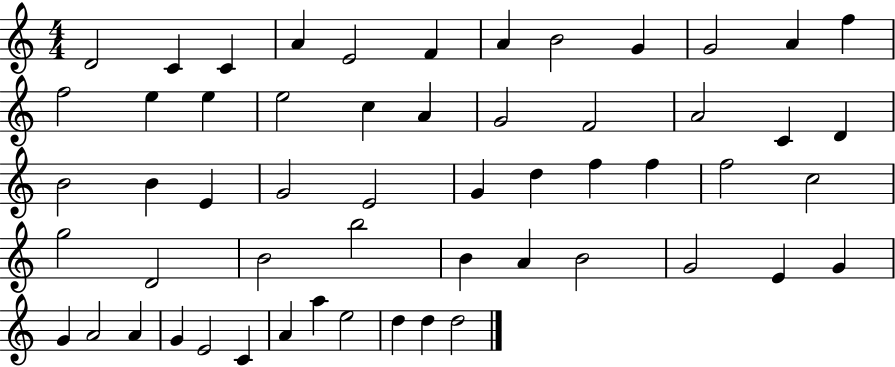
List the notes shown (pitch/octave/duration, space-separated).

D4/h C4/q C4/q A4/q E4/h F4/q A4/q B4/h G4/q G4/h A4/q F5/q F5/h E5/q E5/q E5/h C5/q A4/q G4/h F4/h A4/h C4/q D4/q B4/h B4/q E4/q G4/h E4/h G4/q D5/q F5/q F5/q F5/h C5/h G5/h D4/h B4/h B5/h B4/q A4/q B4/h G4/h E4/q G4/q G4/q A4/h A4/q G4/q E4/h C4/q A4/q A5/q E5/h D5/q D5/q D5/h